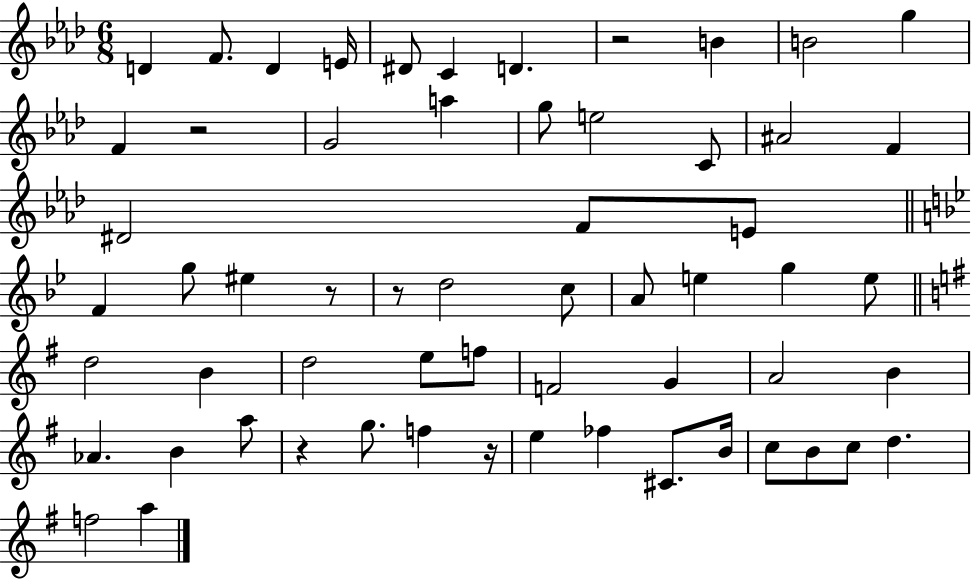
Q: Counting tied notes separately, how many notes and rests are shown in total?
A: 60